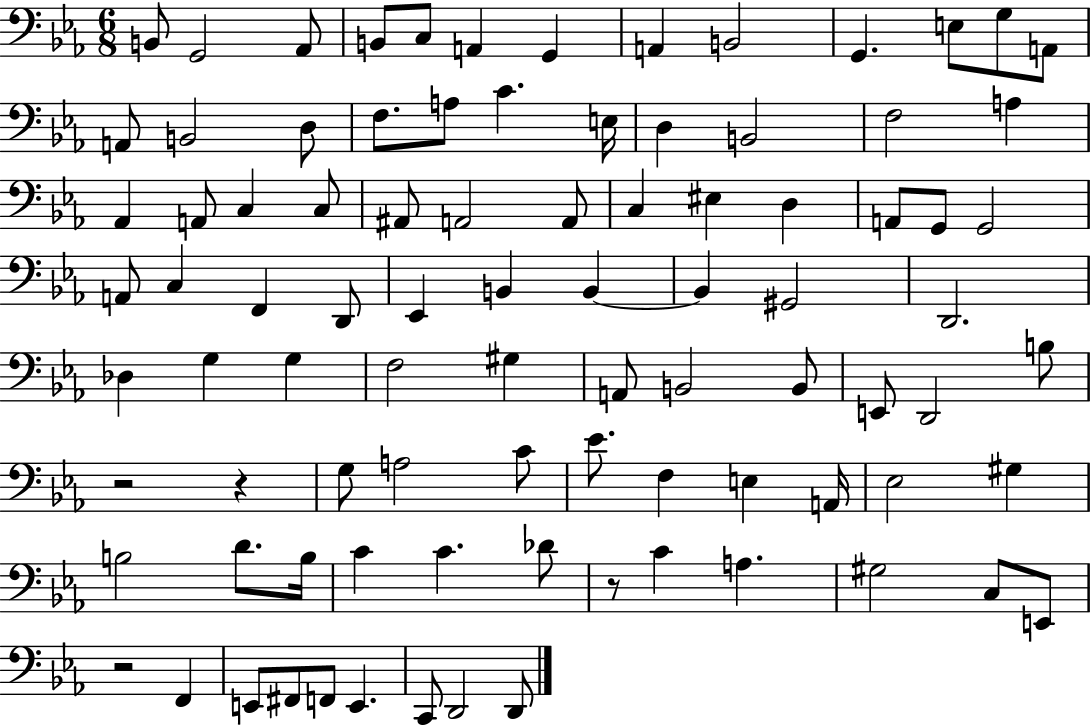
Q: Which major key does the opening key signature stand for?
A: Eb major